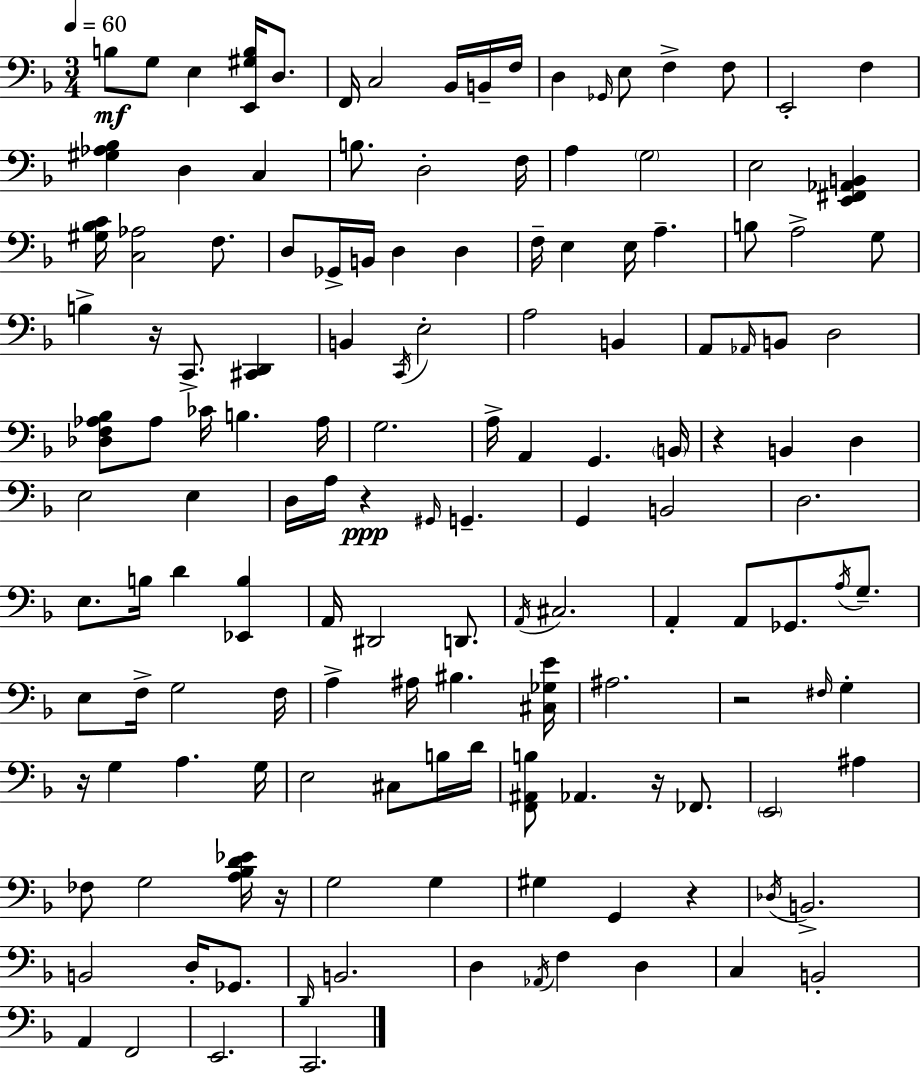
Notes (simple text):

B3/e G3/e E3/q [E2,G#3,B3]/s D3/e. F2/s C3/h Bb2/s B2/s F3/s D3/q {Gb2/s} E3/e F3/q F3/e E2/h F3/q [G#3,Ab3,Bb3]/q D3/q C3/q B3/e. D3/h F3/s A3/q G3/h E3/h [E2,F#2,Ab2,B2]/q [G#3,Bb3,C4]/s [C3,Ab3]/h F3/e. D3/e Gb2/s B2/s D3/q D3/q F3/s E3/q E3/s A3/q. B3/e A3/h G3/e B3/q R/s C2/e. [C#2,D2]/q B2/q {C2/s} E3/h A3/h B2/q A2/e {Ab2/s} B2/e D3/h [Db3,F3,Ab3,Bb3]/e Ab3/e Cb4/s B3/q. Ab3/s G3/h. A3/s A2/q G2/q. B2/s R/q B2/q D3/q E3/h E3/q D3/s A3/s R/q {G#2/s} G2/q. G2/q B2/h D3/h. E3/e. B3/s D4/q [Eb2,B3]/q A2/s D#2/h D2/e. {A2/s} C#3/h. A2/q A2/e Gb2/e. {A3/s} G3/e. E3/e F3/s G3/h F3/s A3/q A#3/s B#3/q. [C#3,Gb3,E4]/s A#3/h. R/h {F#3/s} G3/q R/s G3/q A3/q. G3/s E3/h C#3/e B3/s D4/s [F2,A#2,B3]/e Ab2/q. R/s Fb2/e. E2/h A#3/q Fb3/e G3/h [A3,Bb3,D4,Eb4]/s R/s G3/h G3/q G#3/q G2/q R/q {Db3/s} B2/h. B2/h D3/s Gb2/e. {D2/s} B2/h. D3/q {Ab2/s} F3/q D3/q C3/q B2/h A2/q F2/h E2/h. C2/h.